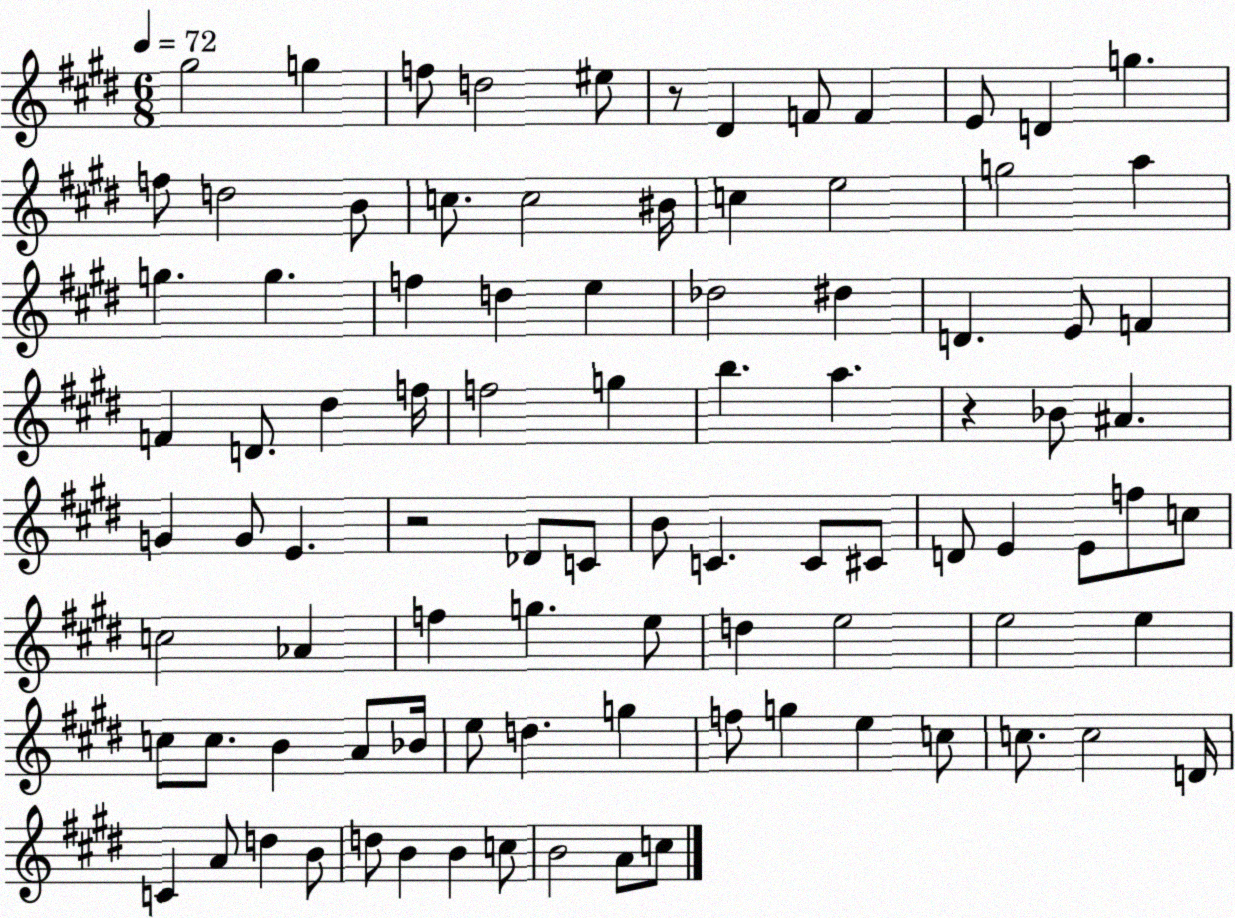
X:1
T:
M:6/8
L:1/8
Q:1/4=72
K:E
g4 =g2 | =f =d4 ^e | z D2 =F =F2 | E =D2 =g3 |
=f =d4 B | =c3/2 =c4 ^B/2 | =c2 e4 | =g4 a2 |
=g3 =g3 | =f2 =d2 e2 | _d4 ^d2 | =D3 E =F2 |
=F2 =D3/2 ^d2 =f/2 | =f4 =g2 | b3 a3 | z2 _B ^A3 |
=G2 =G E3 | z4 _D =C | B =C3 =C ^C | =D E2 E =f =c |
=c4 _A2 | =f2 =g3 e | =d2 e4 | e4 e2 |
=c =c3/2 B2 A _B/2 | e =d3 =g2 | =f =g2 e2 =c | =c3/2 =c4 =D/2 |
=C2 A =d2 B | =d B2 B2 =c | B4 A =c |]